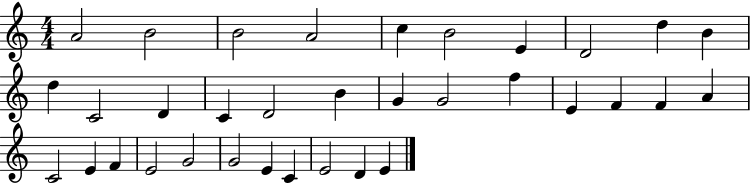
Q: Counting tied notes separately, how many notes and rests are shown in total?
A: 34